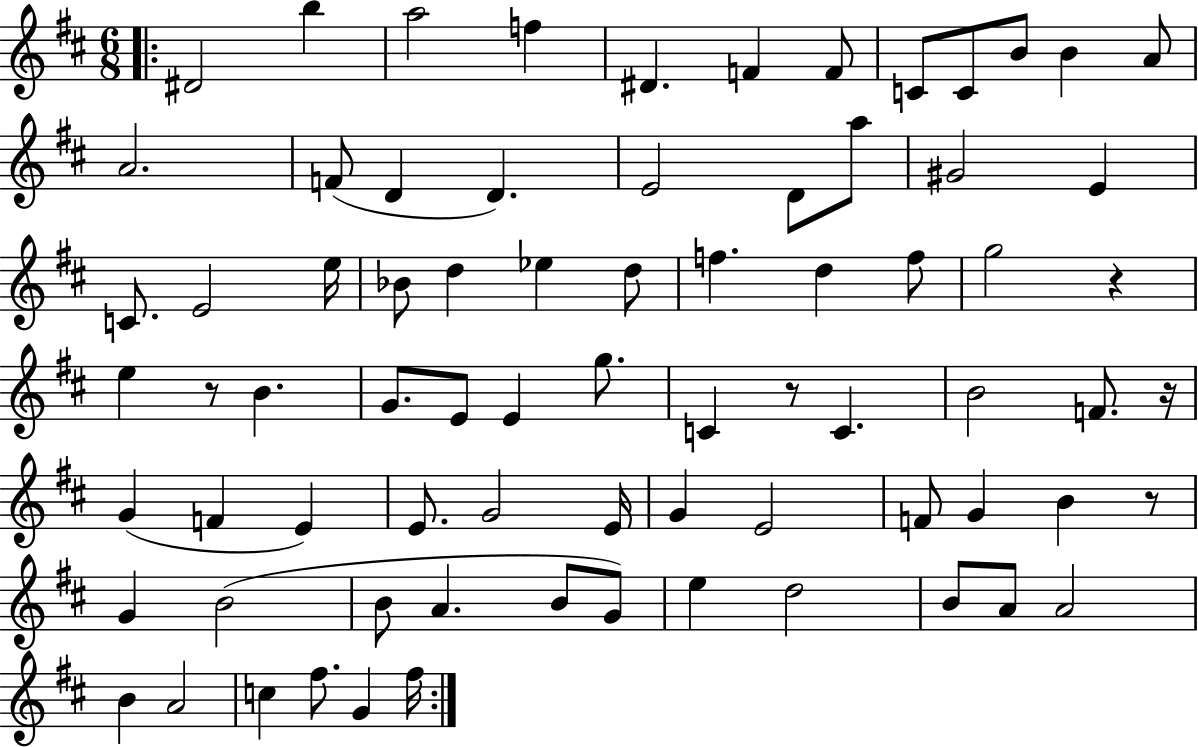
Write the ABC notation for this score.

X:1
T:
M:6/8
L:1/8
K:D
|: ^D4 b2 | a4 =f2 | ^D3 =F2 =F | =C =C B B2 A |
A6 | (=F D2 D3) | E4 D a | ^G4 E2 |
=C3/2 E4 e/2 | _B d2 _e2 d | =f3 d2 =f | g4 z2 |
e2 z B3 | G3/2 E E2 g3/2 | =C2 z =C3 | B4 =F3/2 z/2 |
(G2 =F2 E2) | E3/2 G4 E/2 | G2 E4 | =F G2 B2 z |
G2 (B4 | B A3 B G) | e2 d4 | B A A4 |
B2 A4 | =c2 f3/2 G2 f/2 :|